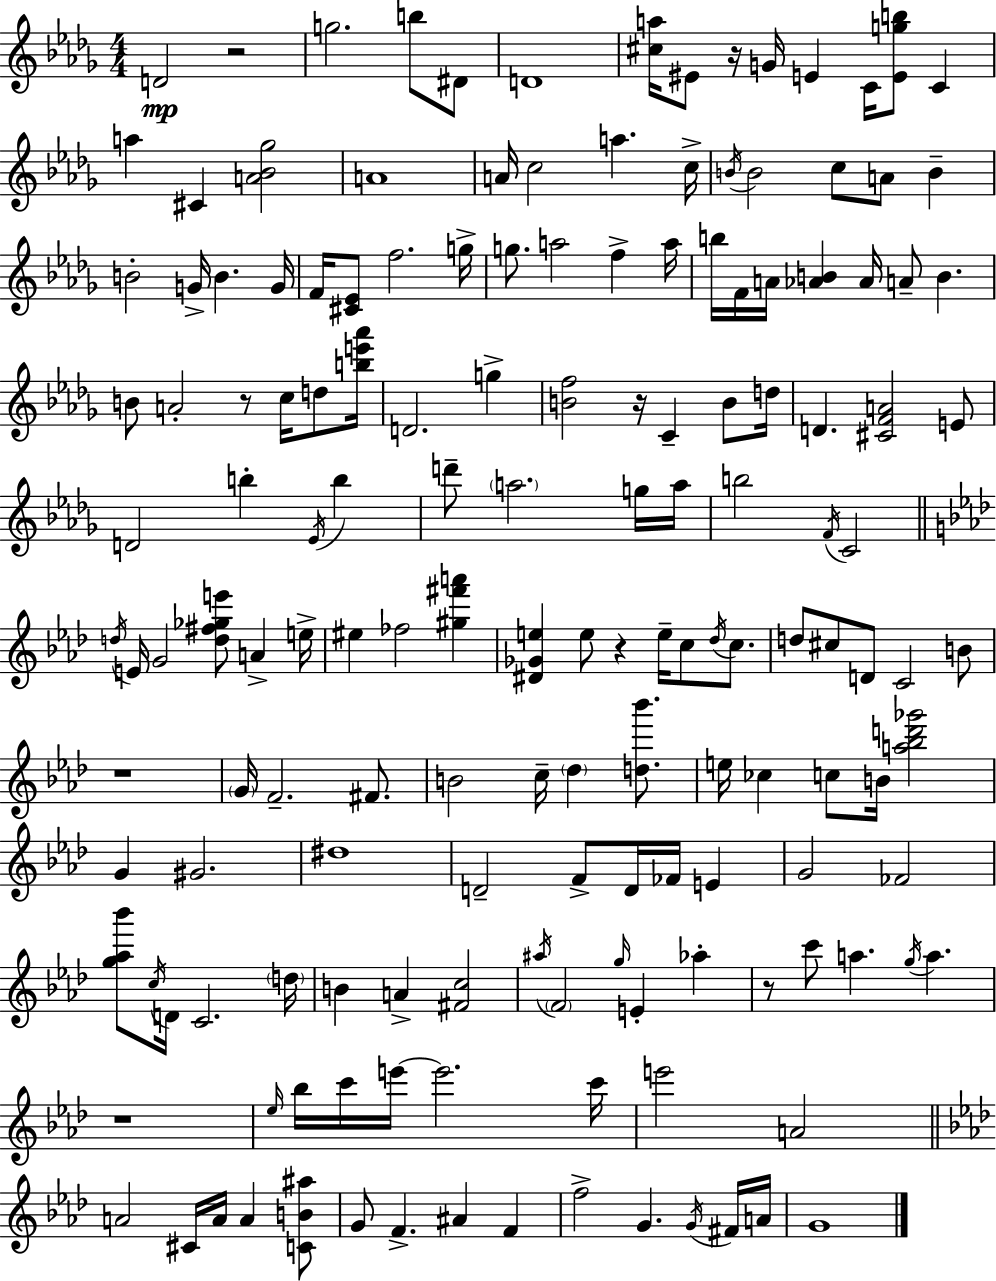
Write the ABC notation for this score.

X:1
T:
M:4/4
L:1/8
K:Bbm
!mp!=D4 z4 | =g6 =b ^D | =D8 | [^c=a]/2 ^E z/2 =G/2 =E2 =C/2 [=E=g=b] =C2 |
=a2 ^C2 [=ABg]4 | =A8 | =A/2 c4 =a3 !accent!c/2 | {/=B/2} =B4 c =A !tenuto!=B2 |
.=B4 !accent!=G/2 =B3 =G/2 | F/2 [^CE] f6 !accent!=g/2 | =g3/2 =a4 !accent!f2 =a/2 | =b/2 F/2 =A/2 [_A=B]2 _A/2 !tenuto!=A =B3 |
=B .=A4 z c/2 =d [=b=e'_a']/2 | =D6 !accent!=g2 | [=Bf]4 z/2 !tenuto!C2 =B =d/2 | =D3 [^CF=A]4 =E |
=D4 .=b2 {/E/2} =b2 | !tenuto!=d' =a6 =g/2 =a/2 | =b4 {/F/2} C4 ||
K:Fm
{/=d/2} =E/2 G4 [=d^f_g=e'] !accent!=A2 !accent!=e/2 | ^e2 _f4 [^g^f'=a']2 | [^D_G=e]2 =e z2 !tenuto!=e/2 c {/_d/2} c3/2 | =d ^c =D =C4 =B |
z8 | G/2 !tenuto!F6 ^F3/2 | =B4 !tenuto!c/2 d2 [=d_b']3/2 | =e/2 _c2 =c =B/2 [=a_b=d'_g']4 |
G2 ^G6 | ^d8 | !tenuto!=D4 !accent!F =D/2 _F/2 =E2 | G4 _F4 |
[gab'] {/c/2} =D/2 C6 =d/2 | =B2 !accent!=A2 [^Fc]4 | {/^a/2} F4 {g/2} .=E2 ._a2 | z c' =a3 {/g/2} =a3 |
z8 | {e/2} b/2 c'/2 =e'/2- =e'6 c'/2 | =e'4 =A4 ||
K:Fm
=A4 ^C/2 =A/2 =A2 [=C=B^a] | G !accent!F3 ^A2 F2 | !accent!f4 G3 {/G/2} ^F/2 =A/2 | G8 |]